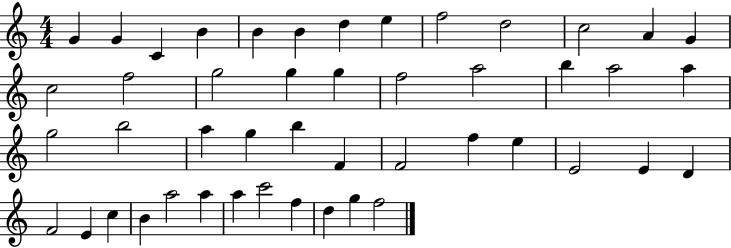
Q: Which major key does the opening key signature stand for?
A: C major